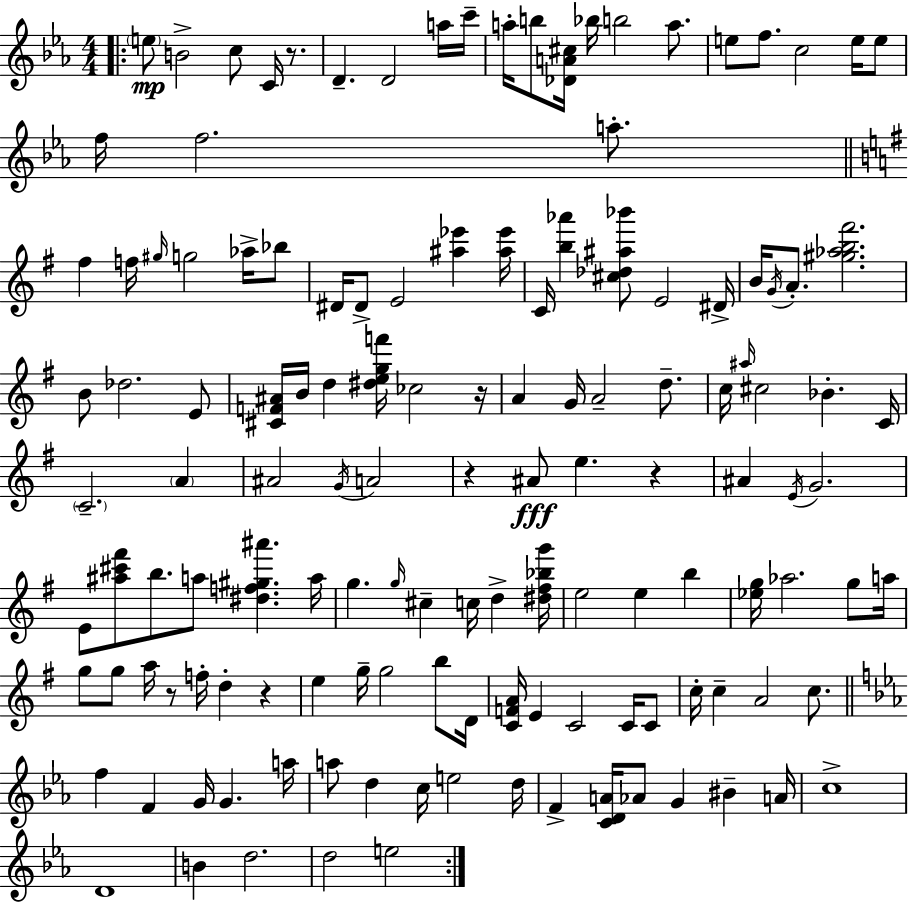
E5/e B4/h C5/e C4/s R/e. D4/q. D4/h A5/s C6/s A5/s B5/e [Db4,A4,C#5]/s Bb5/s B5/h A5/e. E5/e F5/e. C5/h E5/s E5/e F5/s F5/h. A5/e. F#5/q F5/s {G#5/s} G5/h Ab5/s Bb5/e D#4/s D#4/e E4/h [A#5,Eb6]/q [A#5,Eb6]/s C4/s [B5,Ab6]/q [C#5,Db5,A#5,Bb6]/e E4/h D#4/s B4/s {G4/s} A4/e. [G#5,Ab5,B5,F#6]/h. B4/e Db5/h. E4/e [C#4,F4,A#4]/s B4/s D5/q [D#5,E5,G5,F6]/s Cb5/h R/s A4/q G4/s A4/h D5/e. C5/s {A#5/s} C#5/h Bb4/q. C4/s C4/h. A4/q A#4/h {G4/s} A4/h R/q A#4/e E5/q. R/q A#4/q {E4/s} G4/h. E4/e [A#5,C#6,F#6]/e B5/e. A5/e [D#5,F5,G#5,A#6]/q. A5/s G5/q. {G5/s} C#5/q C5/s D5/q [D#5,F#5,Bb5,G6]/s E5/h E5/q B5/q [Eb5,G5]/s Ab5/h. G5/e A5/s G5/e G5/e A5/s R/e F5/s D5/q R/q E5/q G5/s G5/h B5/e D4/s [C4,F4,A4]/s E4/q C4/h C4/s C4/e C5/s C5/q A4/h C5/e. F5/q F4/q G4/s G4/q. A5/s A5/e D5/q C5/s E5/h D5/s F4/q [C4,D4,A4]/s Ab4/e G4/q B#4/q A4/s C5/w D4/w B4/q D5/h. D5/h E5/h